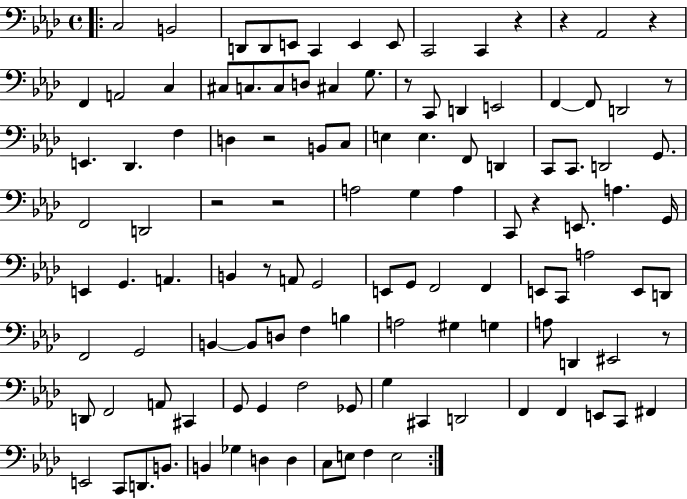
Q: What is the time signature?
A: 4/4